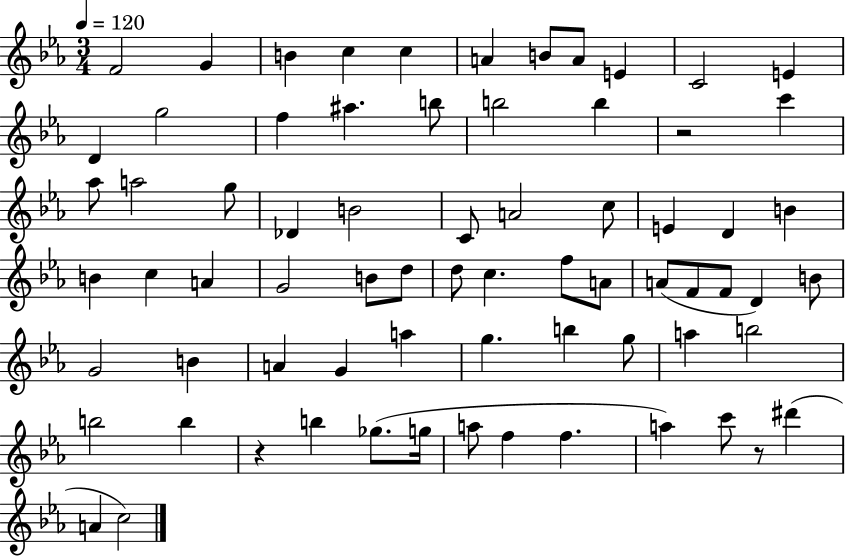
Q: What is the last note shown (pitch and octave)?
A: C5